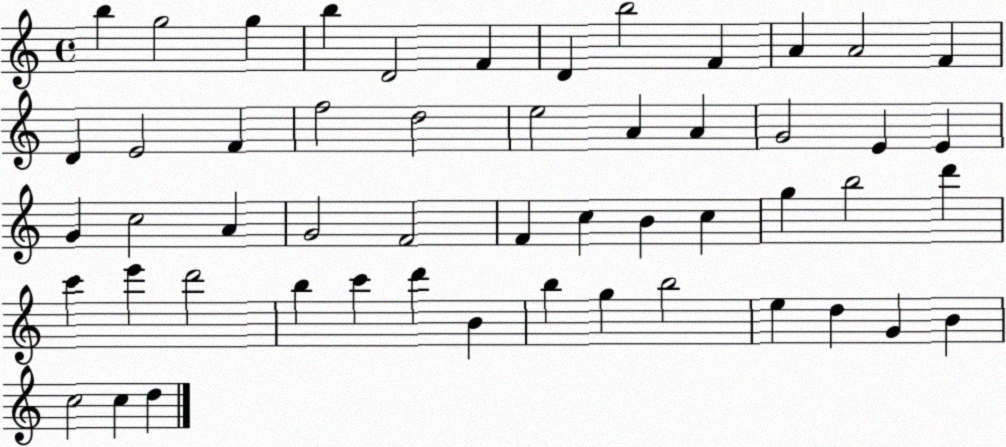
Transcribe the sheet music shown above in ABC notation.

X:1
T:
M:C
L:1/8
K:C
b2 g4 g2 | b2 D4 F2 | D2 b4 F2 | A2 A4 F2 |
D2 E4 F2 | f4 d4 | e4 A2 A2 | G4 E2 E2 |
G2 c4 A2 | G4 F4 | F2 c2 B2 c2 | g2 b4 d'2 |
c'2 e'2 d'4 | b2 c'2 d'2 B2 | b2 g2 b4 | e2 d2 G2 B2 |
c4 c2 d2 |]